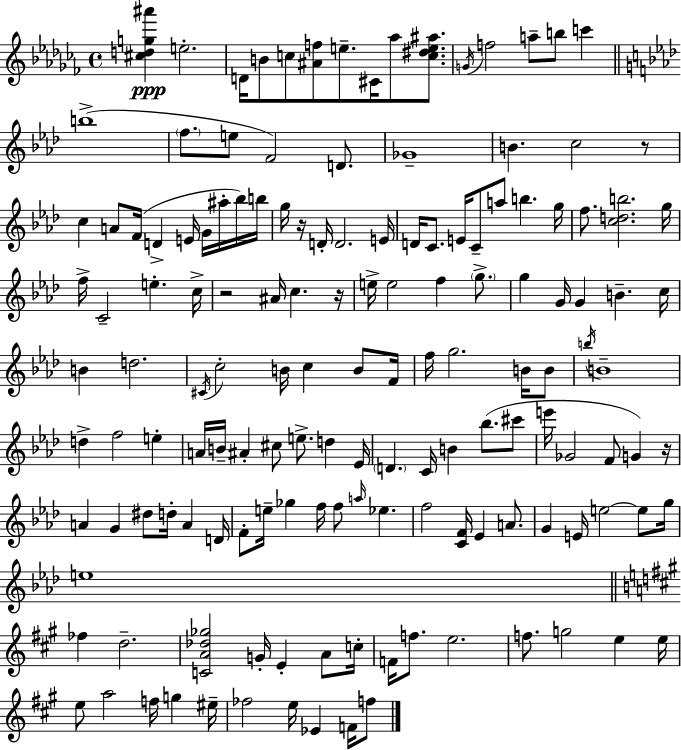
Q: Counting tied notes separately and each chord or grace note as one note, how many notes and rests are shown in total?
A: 146